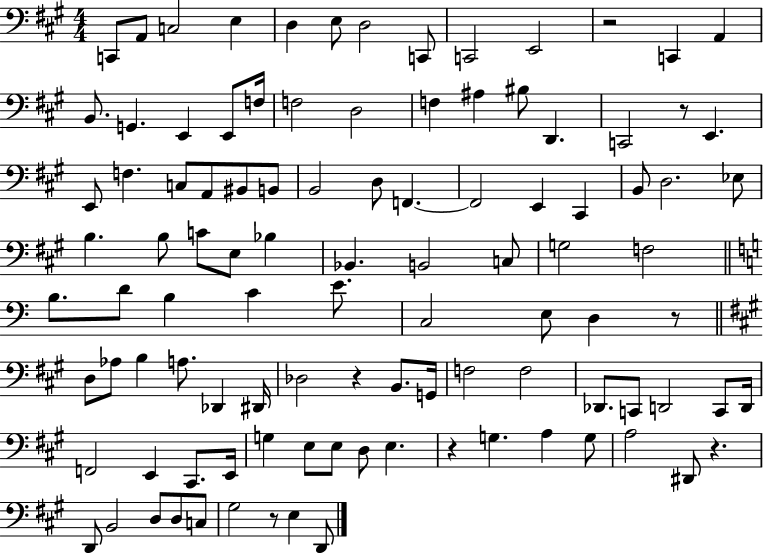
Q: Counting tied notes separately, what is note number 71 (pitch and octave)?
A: C2